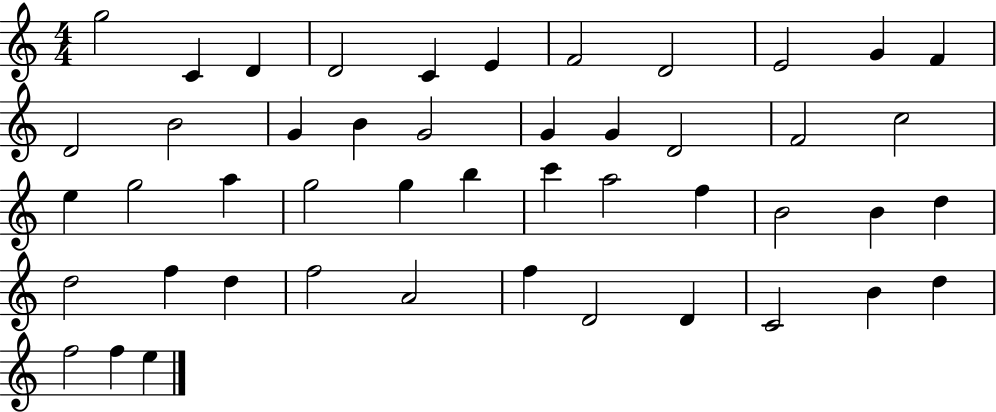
G5/h C4/q D4/q D4/h C4/q E4/q F4/h D4/h E4/h G4/q F4/q D4/h B4/h G4/q B4/q G4/h G4/q G4/q D4/h F4/h C5/h E5/q G5/h A5/q G5/h G5/q B5/q C6/q A5/h F5/q B4/h B4/q D5/q D5/h F5/q D5/q F5/h A4/h F5/q D4/h D4/q C4/h B4/q D5/q F5/h F5/q E5/q